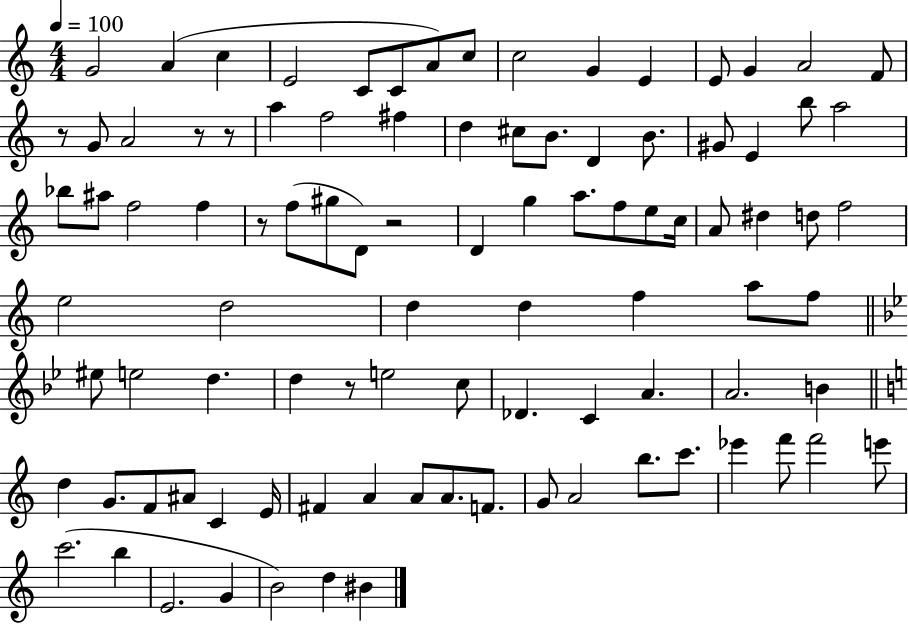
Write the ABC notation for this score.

X:1
T:
M:4/4
L:1/8
Q:1/4=100
K:C
G4 (A2 c2 | E4 C C A) c | c4 G2 E2 | E G2 A4 F |
z G A4 z z | a2 f4 ^f2 | d2 ^c B3/2 D2 B3/2 | ^G E2 b a4 |
_b ^a f4 f2 | z (f ^g D) z4 | D2 g2 a3/2 f e c/2 | A ^d2 =d f4 |
e4 d4 | d2 d2 f2 a f ||
K:Bb
^e =e4 d3 | d2 z =e4 c | _D3 C2 A3 | A6 =B2 ||
K:C
d2 G3/2 F ^A C2 E/2 | ^F2 A2 A A3/2 =F3/2 | G A4 b3/2 c'3/2 | _e'2 f' f'4 =e' |
(c'6 b2 | E6 G2 | B4) d2 ^B2 |]